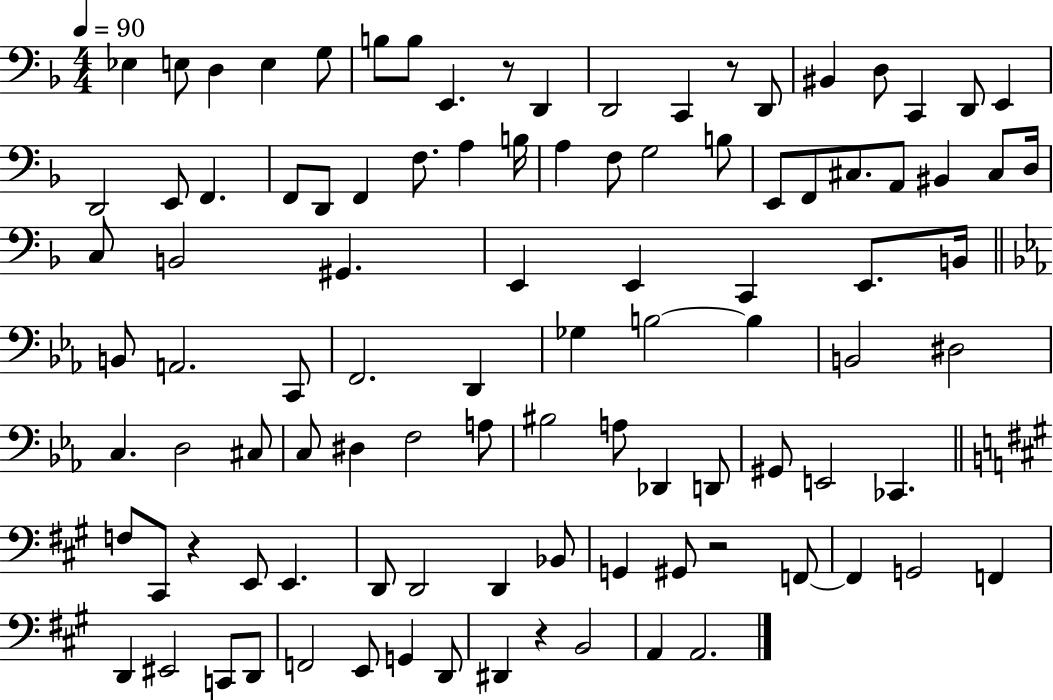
{
  \clef bass
  \numericTimeSignature
  \time 4/4
  \key f \major
  \tempo 4 = 90
  ees4 e8 d4 e4 g8 | b8 b8 e,4. r8 d,4 | d,2 c,4 r8 d,8 | bis,4 d8 c,4 d,8 e,4 | \break d,2 e,8 f,4. | f,8 d,8 f,4 f8. a4 b16 | a4 f8 g2 b8 | e,8 f,8 cis8. a,8 bis,4 cis8 d16 | \break c8 b,2 gis,4. | e,4 e,4 c,4 e,8. b,16 | \bar "||" \break \key c \minor b,8 a,2. c,8 | f,2. d,4 | ges4 b2~ b4 | b,2 dis2 | \break c4. d2 cis8 | c8 dis4 f2 a8 | bis2 a8 des,4 d,8 | gis,8 e,2 ces,4. | \break \bar "||" \break \key a \major f8 cis,8 r4 e,8 e,4. | d,8 d,2 d,4 bes,8 | g,4 gis,8 r2 f,8~ | f,4 g,2 f,4 | \break d,4 eis,2 c,8 d,8 | f,2 e,8 g,4 d,8 | dis,4 r4 b,2 | a,4 a,2. | \break \bar "|."
}